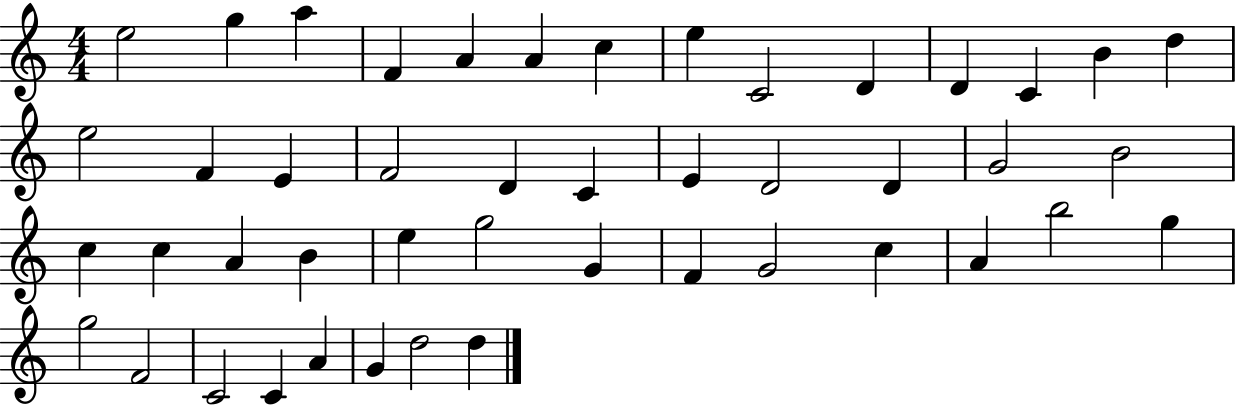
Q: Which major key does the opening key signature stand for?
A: C major